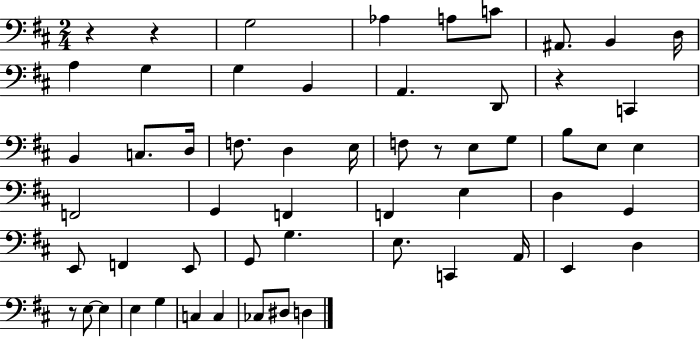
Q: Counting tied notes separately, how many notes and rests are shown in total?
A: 57